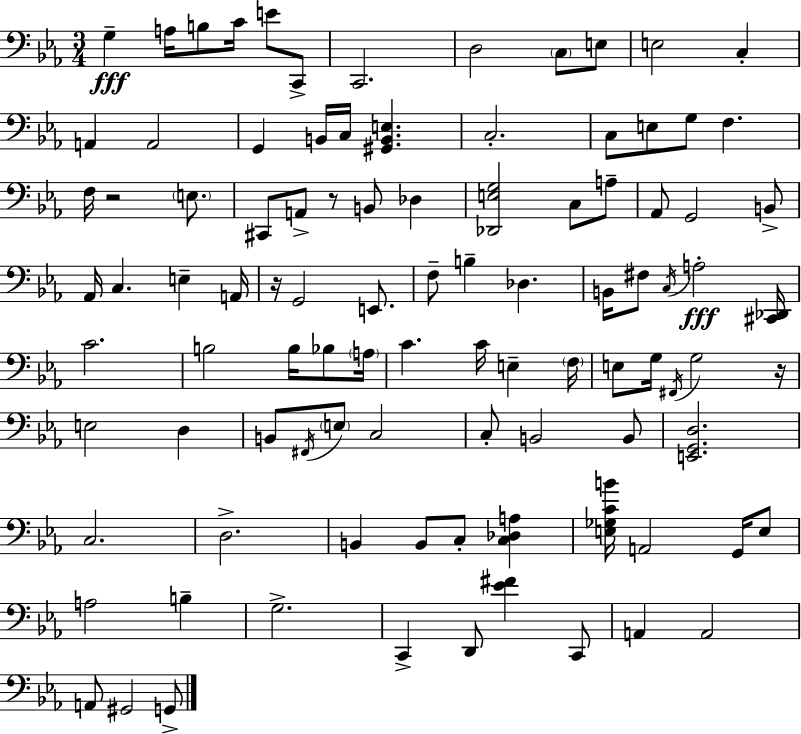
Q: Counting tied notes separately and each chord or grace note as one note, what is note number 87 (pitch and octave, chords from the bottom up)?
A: D2